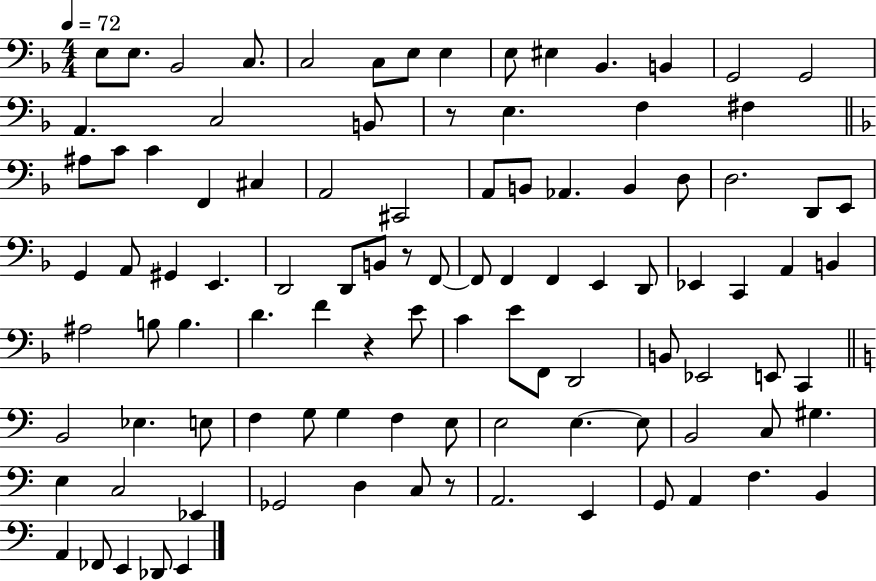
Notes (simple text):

E3/e E3/e. Bb2/h C3/e. C3/h C3/e E3/e E3/q E3/e E#3/q Bb2/q. B2/q G2/h G2/h A2/q. C3/h B2/e R/e E3/q. F3/q F#3/q A#3/e C4/e C4/q F2/q C#3/q A2/h C#2/h A2/e B2/e Ab2/q. B2/q D3/e D3/h. D2/e E2/e G2/q A2/e G#2/q E2/q. D2/h D2/e B2/e R/e F2/e F2/e F2/q F2/q E2/q D2/e Eb2/q C2/q A2/q B2/q A#3/h B3/e B3/q. D4/q. F4/q R/q E4/e C4/q E4/e F2/e D2/h B2/e Eb2/h E2/e C2/q B2/h Eb3/q. E3/e F3/q G3/e G3/q F3/q E3/e E3/h E3/q. E3/e B2/h C3/e G#3/q. E3/q C3/h Eb2/q Gb2/h D3/q C3/e R/e A2/h. E2/q G2/e A2/q F3/q. B2/q A2/q Fb2/e E2/q Db2/e E2/q